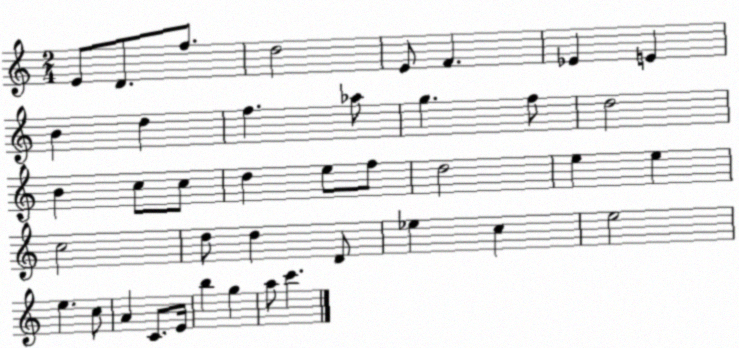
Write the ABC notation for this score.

X:1
T:
M:2/4
L:1/8
K:C
E D3/2 f3/2 | d4 | E F3 | _E2 =E2 |
B2 d2 | f3 _a | g3 f | d4 |
B2 c c | d2 e f | d4 | e2 e2 |
c4 | d d2 D | _e2 c2 | e4 |
e3 c | A2 C3/2 E/2 | b2 g2 | a c'3 |]